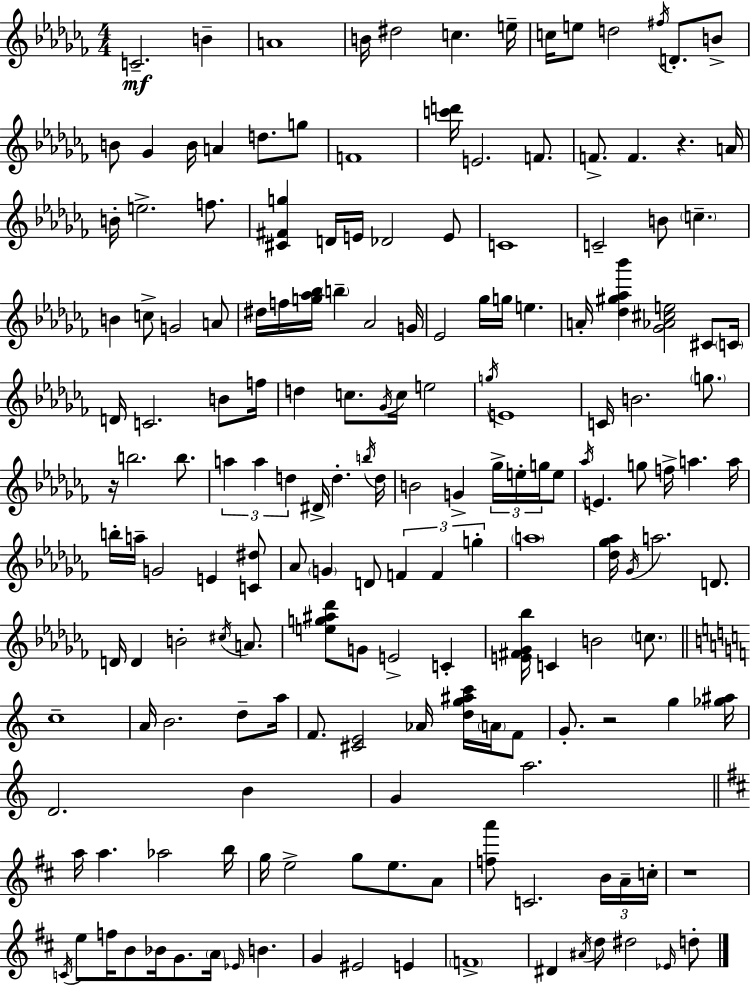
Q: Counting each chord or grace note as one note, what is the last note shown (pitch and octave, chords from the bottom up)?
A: D5